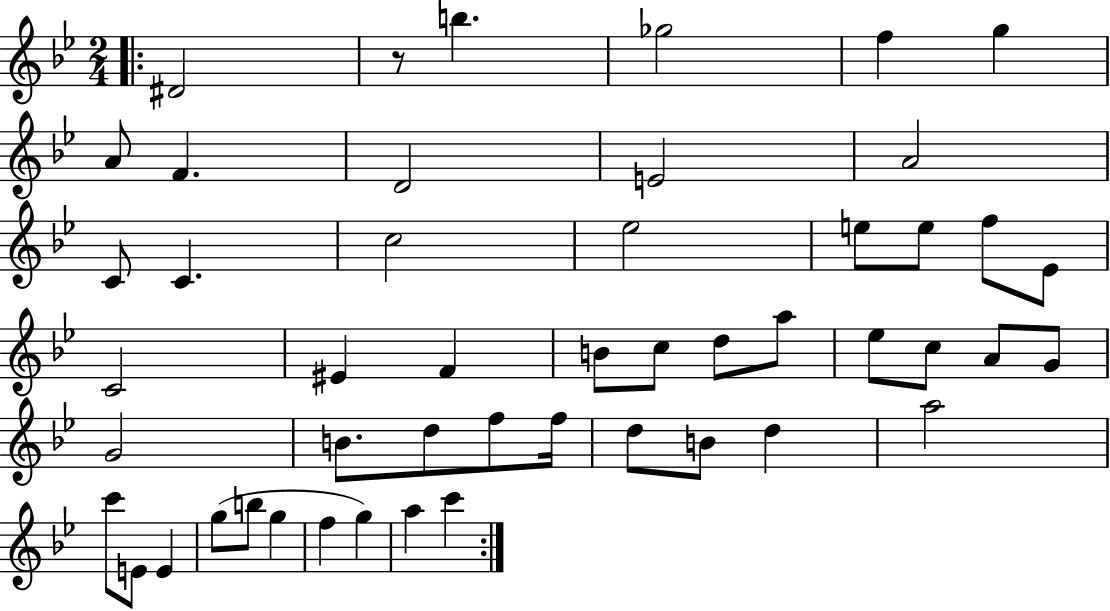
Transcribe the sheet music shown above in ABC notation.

X:1
T:
M:2/4
L:1/8
K:Bb
|: ^D4 | z =b3 | _g4 | f2 g2 |
A F3 | D4 | =E4 | A4 |
C C3 | c4 | e4 | =e =e f _E |
C4 | ^E2 F2 | =B c d a | e c A G |
G4 | =B3/2 d f f/2 | d =B d2 | a4 |
c' =E =E2 | (g =b g2 | f2 g2) | a2 c'2 :|